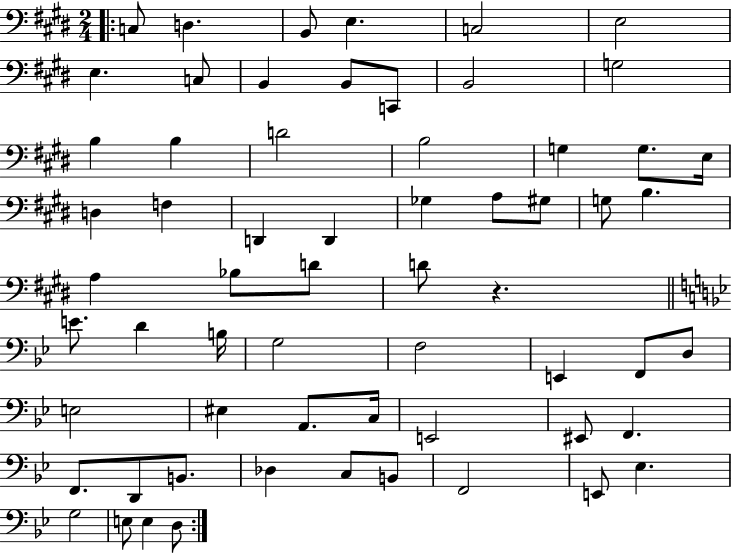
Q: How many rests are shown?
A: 1